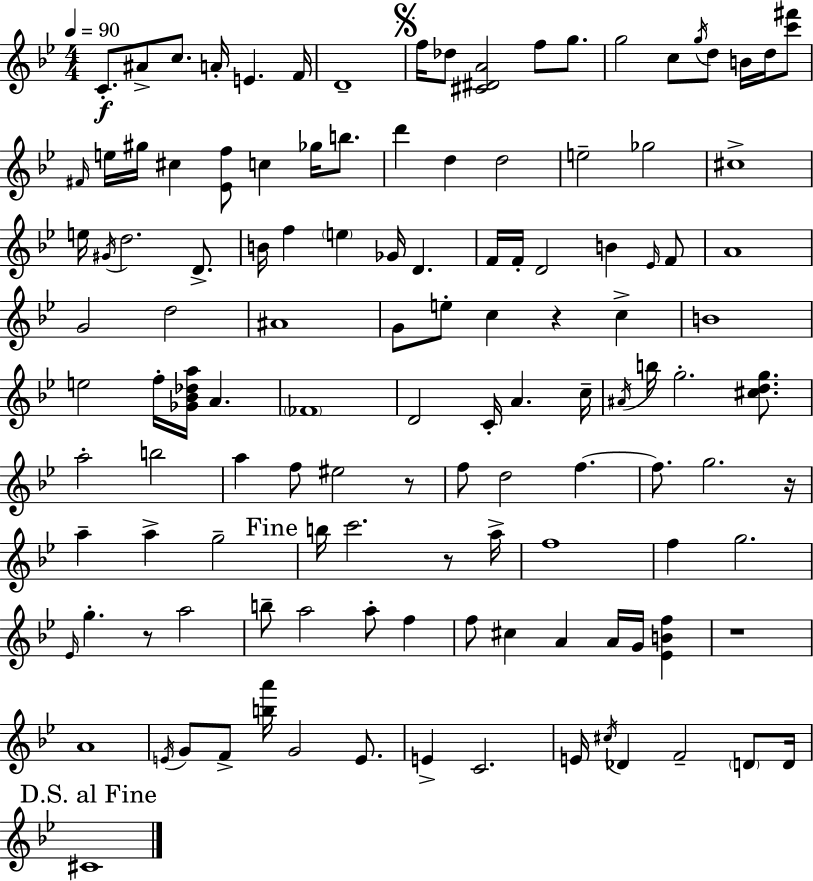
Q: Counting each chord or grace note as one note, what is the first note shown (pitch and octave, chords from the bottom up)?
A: C4